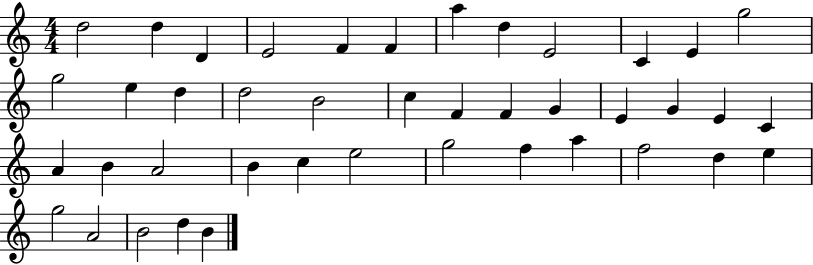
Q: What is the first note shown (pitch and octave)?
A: D5